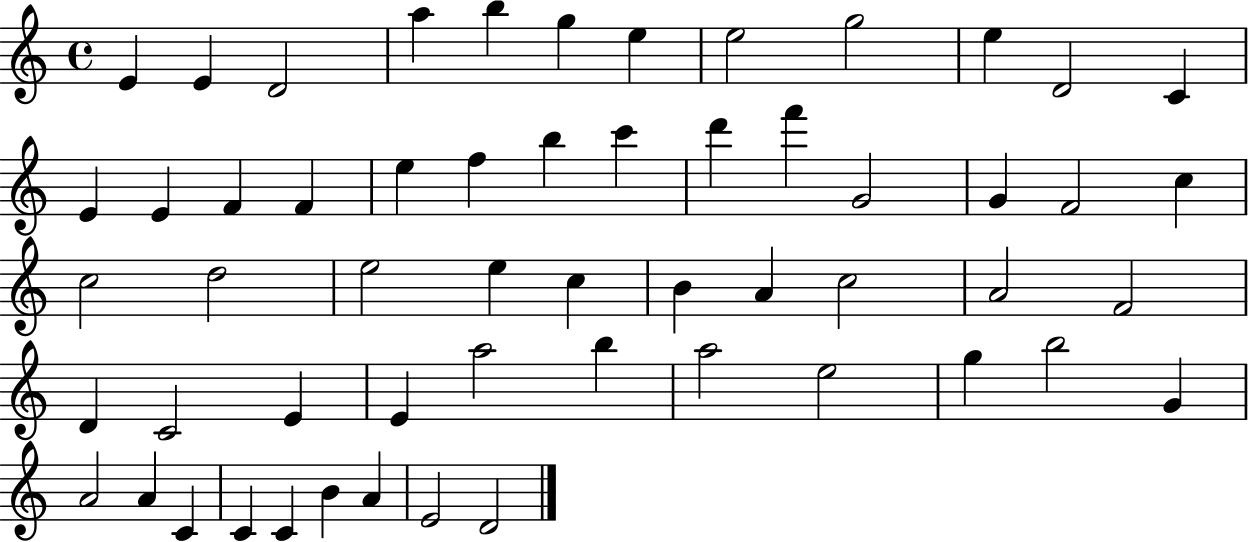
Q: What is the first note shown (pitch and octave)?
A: E4